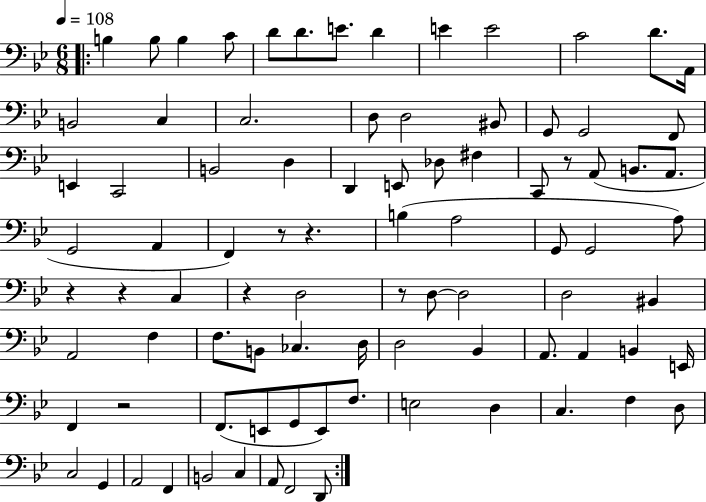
B3/q B3/e B3/q C4/e D4/e D4/e. E4/e. D4/q E4/q E4/h C4/h D4/e. A2/s B2/h C3/q C3/h. D3/e D3/h B#2/e G2/e G2/h F2/e E2/q C2/h B2/h D3/q D2/q E2/e Db3/e F#3/q C2/e R/e A2/e B2/e. A2/e. G2/h A2/q F2/q R/e R/q. B3/q A3/h G2/e G2/h A3/e R/q R/q C3/q R/q D3/h R/e D3/e D3/h D3/h B#2/q A2/h F3/q F3/e. B2/e Cb3/q. D3/s D3/h Bb2/q A2/e. A2/q B2/q E2/s F2/q R/h F2/e. E2/e G2/e E2/e F3/e. E3/h D3/q C3/q. F3/q D3/e C3/h G2/q A2/h F2/q B2/h C3/q A2/e F2/h D2/e